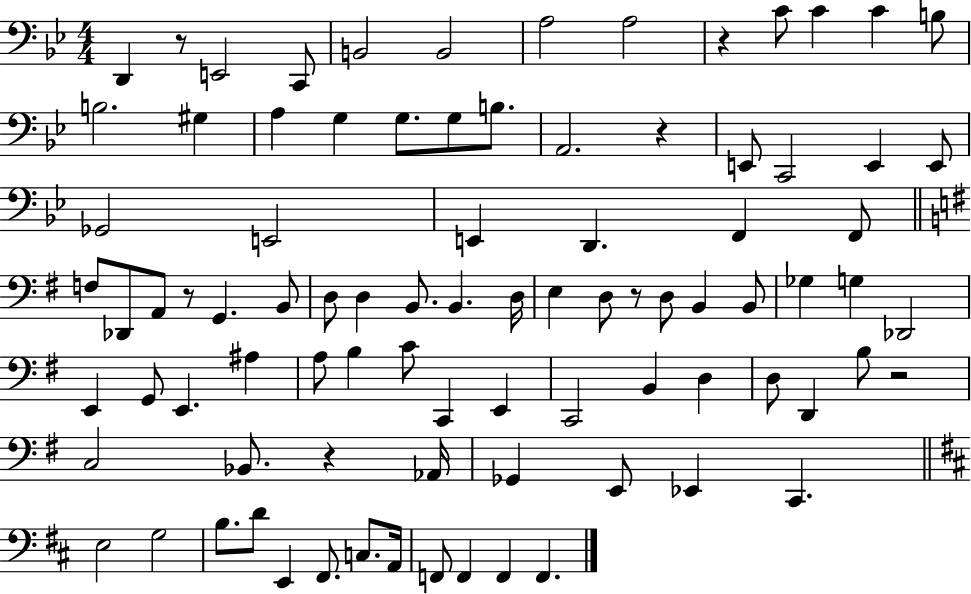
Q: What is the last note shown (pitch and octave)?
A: F2